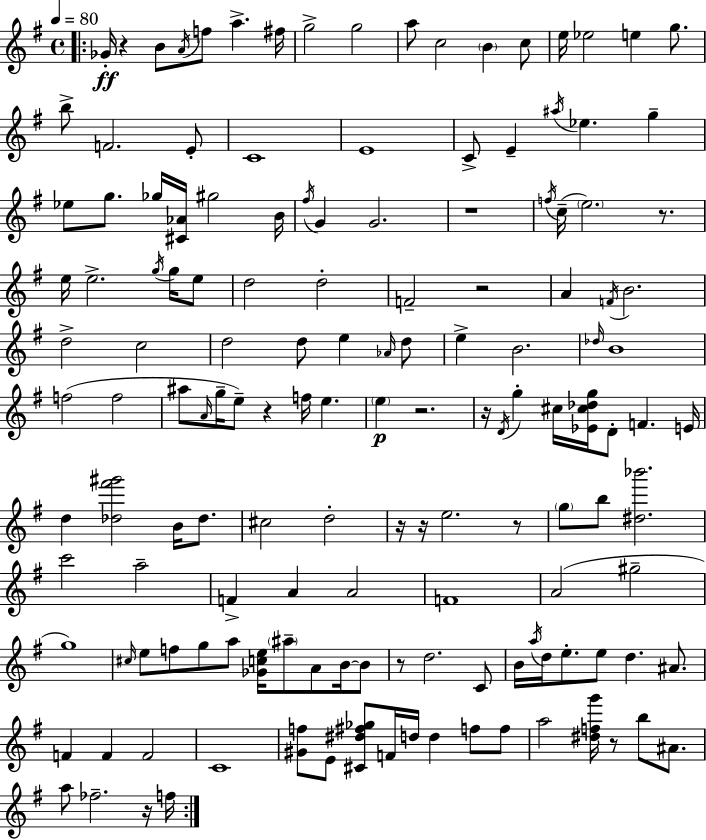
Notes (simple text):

Gb4/s R/q B4/e {A4/s} F5/e A5/q. F#5/s G5/h G5/h A5/e C5/h B4/q C5/e E5/s Eb5/h E5/q G5/e. B5/e F4/h. E4/e C4/w E4/w C4/e E4/q {A#5/s} Eb5/q. G5/q Eb5/e G5/e. Gb5/s [C#4,Ab4]/s G#5/h B4/s {F#5/s} G4/q G4/h. R/w {F5/s} C5/s E5/h. R/e. E5/s E5/h. {G5/s} G5/s E5/e D5/h D5/h F4/h R/h A4/q {F4/s} B4/h. D5/h C5/h D5/h D5/e E5/q {Ab4/s} D5/e E5/q B4/h. {Db5/s} B4/w F5/h F5/h A#5/e {A4/s} G5/s E5/e R/q F5/s E5/q. E5/q R/h. R/s {D4/s} G5/q C#5/s [Eb4,C#5,Db5,G5]/s D4/e F4/q. E4/s D5/q [Db5,F#6,G#6]/h B4/s Db5/e. C#5/h D5/h R/s R/s E5/h. R/e G5/e B5/e [D#5,Bb6]/h. C6/h A5/h F4/q A4/q A4/h F4/w A4/h G#5/h G5/w {C#5/s} E5/e F5/e G5/e A5/e [Gb4,C5,E5]/s A#5/e A4/e B4/s B4/e R/e D5/h. C4/e B4/s {A5/s} D5/s E5/e. E5/e D5/q. A#4/e. F4/q F4/q F4/h C4/w [G#4,F5]/e E4/e [C#4,D#5,F#5,Gb5]/e F4/s D5/s D5/q F5/e F5/e A5/h [D#5,F5,G6]/s R/e B5/e A#4/e. A5/e Fb5/h. R/s F5/s